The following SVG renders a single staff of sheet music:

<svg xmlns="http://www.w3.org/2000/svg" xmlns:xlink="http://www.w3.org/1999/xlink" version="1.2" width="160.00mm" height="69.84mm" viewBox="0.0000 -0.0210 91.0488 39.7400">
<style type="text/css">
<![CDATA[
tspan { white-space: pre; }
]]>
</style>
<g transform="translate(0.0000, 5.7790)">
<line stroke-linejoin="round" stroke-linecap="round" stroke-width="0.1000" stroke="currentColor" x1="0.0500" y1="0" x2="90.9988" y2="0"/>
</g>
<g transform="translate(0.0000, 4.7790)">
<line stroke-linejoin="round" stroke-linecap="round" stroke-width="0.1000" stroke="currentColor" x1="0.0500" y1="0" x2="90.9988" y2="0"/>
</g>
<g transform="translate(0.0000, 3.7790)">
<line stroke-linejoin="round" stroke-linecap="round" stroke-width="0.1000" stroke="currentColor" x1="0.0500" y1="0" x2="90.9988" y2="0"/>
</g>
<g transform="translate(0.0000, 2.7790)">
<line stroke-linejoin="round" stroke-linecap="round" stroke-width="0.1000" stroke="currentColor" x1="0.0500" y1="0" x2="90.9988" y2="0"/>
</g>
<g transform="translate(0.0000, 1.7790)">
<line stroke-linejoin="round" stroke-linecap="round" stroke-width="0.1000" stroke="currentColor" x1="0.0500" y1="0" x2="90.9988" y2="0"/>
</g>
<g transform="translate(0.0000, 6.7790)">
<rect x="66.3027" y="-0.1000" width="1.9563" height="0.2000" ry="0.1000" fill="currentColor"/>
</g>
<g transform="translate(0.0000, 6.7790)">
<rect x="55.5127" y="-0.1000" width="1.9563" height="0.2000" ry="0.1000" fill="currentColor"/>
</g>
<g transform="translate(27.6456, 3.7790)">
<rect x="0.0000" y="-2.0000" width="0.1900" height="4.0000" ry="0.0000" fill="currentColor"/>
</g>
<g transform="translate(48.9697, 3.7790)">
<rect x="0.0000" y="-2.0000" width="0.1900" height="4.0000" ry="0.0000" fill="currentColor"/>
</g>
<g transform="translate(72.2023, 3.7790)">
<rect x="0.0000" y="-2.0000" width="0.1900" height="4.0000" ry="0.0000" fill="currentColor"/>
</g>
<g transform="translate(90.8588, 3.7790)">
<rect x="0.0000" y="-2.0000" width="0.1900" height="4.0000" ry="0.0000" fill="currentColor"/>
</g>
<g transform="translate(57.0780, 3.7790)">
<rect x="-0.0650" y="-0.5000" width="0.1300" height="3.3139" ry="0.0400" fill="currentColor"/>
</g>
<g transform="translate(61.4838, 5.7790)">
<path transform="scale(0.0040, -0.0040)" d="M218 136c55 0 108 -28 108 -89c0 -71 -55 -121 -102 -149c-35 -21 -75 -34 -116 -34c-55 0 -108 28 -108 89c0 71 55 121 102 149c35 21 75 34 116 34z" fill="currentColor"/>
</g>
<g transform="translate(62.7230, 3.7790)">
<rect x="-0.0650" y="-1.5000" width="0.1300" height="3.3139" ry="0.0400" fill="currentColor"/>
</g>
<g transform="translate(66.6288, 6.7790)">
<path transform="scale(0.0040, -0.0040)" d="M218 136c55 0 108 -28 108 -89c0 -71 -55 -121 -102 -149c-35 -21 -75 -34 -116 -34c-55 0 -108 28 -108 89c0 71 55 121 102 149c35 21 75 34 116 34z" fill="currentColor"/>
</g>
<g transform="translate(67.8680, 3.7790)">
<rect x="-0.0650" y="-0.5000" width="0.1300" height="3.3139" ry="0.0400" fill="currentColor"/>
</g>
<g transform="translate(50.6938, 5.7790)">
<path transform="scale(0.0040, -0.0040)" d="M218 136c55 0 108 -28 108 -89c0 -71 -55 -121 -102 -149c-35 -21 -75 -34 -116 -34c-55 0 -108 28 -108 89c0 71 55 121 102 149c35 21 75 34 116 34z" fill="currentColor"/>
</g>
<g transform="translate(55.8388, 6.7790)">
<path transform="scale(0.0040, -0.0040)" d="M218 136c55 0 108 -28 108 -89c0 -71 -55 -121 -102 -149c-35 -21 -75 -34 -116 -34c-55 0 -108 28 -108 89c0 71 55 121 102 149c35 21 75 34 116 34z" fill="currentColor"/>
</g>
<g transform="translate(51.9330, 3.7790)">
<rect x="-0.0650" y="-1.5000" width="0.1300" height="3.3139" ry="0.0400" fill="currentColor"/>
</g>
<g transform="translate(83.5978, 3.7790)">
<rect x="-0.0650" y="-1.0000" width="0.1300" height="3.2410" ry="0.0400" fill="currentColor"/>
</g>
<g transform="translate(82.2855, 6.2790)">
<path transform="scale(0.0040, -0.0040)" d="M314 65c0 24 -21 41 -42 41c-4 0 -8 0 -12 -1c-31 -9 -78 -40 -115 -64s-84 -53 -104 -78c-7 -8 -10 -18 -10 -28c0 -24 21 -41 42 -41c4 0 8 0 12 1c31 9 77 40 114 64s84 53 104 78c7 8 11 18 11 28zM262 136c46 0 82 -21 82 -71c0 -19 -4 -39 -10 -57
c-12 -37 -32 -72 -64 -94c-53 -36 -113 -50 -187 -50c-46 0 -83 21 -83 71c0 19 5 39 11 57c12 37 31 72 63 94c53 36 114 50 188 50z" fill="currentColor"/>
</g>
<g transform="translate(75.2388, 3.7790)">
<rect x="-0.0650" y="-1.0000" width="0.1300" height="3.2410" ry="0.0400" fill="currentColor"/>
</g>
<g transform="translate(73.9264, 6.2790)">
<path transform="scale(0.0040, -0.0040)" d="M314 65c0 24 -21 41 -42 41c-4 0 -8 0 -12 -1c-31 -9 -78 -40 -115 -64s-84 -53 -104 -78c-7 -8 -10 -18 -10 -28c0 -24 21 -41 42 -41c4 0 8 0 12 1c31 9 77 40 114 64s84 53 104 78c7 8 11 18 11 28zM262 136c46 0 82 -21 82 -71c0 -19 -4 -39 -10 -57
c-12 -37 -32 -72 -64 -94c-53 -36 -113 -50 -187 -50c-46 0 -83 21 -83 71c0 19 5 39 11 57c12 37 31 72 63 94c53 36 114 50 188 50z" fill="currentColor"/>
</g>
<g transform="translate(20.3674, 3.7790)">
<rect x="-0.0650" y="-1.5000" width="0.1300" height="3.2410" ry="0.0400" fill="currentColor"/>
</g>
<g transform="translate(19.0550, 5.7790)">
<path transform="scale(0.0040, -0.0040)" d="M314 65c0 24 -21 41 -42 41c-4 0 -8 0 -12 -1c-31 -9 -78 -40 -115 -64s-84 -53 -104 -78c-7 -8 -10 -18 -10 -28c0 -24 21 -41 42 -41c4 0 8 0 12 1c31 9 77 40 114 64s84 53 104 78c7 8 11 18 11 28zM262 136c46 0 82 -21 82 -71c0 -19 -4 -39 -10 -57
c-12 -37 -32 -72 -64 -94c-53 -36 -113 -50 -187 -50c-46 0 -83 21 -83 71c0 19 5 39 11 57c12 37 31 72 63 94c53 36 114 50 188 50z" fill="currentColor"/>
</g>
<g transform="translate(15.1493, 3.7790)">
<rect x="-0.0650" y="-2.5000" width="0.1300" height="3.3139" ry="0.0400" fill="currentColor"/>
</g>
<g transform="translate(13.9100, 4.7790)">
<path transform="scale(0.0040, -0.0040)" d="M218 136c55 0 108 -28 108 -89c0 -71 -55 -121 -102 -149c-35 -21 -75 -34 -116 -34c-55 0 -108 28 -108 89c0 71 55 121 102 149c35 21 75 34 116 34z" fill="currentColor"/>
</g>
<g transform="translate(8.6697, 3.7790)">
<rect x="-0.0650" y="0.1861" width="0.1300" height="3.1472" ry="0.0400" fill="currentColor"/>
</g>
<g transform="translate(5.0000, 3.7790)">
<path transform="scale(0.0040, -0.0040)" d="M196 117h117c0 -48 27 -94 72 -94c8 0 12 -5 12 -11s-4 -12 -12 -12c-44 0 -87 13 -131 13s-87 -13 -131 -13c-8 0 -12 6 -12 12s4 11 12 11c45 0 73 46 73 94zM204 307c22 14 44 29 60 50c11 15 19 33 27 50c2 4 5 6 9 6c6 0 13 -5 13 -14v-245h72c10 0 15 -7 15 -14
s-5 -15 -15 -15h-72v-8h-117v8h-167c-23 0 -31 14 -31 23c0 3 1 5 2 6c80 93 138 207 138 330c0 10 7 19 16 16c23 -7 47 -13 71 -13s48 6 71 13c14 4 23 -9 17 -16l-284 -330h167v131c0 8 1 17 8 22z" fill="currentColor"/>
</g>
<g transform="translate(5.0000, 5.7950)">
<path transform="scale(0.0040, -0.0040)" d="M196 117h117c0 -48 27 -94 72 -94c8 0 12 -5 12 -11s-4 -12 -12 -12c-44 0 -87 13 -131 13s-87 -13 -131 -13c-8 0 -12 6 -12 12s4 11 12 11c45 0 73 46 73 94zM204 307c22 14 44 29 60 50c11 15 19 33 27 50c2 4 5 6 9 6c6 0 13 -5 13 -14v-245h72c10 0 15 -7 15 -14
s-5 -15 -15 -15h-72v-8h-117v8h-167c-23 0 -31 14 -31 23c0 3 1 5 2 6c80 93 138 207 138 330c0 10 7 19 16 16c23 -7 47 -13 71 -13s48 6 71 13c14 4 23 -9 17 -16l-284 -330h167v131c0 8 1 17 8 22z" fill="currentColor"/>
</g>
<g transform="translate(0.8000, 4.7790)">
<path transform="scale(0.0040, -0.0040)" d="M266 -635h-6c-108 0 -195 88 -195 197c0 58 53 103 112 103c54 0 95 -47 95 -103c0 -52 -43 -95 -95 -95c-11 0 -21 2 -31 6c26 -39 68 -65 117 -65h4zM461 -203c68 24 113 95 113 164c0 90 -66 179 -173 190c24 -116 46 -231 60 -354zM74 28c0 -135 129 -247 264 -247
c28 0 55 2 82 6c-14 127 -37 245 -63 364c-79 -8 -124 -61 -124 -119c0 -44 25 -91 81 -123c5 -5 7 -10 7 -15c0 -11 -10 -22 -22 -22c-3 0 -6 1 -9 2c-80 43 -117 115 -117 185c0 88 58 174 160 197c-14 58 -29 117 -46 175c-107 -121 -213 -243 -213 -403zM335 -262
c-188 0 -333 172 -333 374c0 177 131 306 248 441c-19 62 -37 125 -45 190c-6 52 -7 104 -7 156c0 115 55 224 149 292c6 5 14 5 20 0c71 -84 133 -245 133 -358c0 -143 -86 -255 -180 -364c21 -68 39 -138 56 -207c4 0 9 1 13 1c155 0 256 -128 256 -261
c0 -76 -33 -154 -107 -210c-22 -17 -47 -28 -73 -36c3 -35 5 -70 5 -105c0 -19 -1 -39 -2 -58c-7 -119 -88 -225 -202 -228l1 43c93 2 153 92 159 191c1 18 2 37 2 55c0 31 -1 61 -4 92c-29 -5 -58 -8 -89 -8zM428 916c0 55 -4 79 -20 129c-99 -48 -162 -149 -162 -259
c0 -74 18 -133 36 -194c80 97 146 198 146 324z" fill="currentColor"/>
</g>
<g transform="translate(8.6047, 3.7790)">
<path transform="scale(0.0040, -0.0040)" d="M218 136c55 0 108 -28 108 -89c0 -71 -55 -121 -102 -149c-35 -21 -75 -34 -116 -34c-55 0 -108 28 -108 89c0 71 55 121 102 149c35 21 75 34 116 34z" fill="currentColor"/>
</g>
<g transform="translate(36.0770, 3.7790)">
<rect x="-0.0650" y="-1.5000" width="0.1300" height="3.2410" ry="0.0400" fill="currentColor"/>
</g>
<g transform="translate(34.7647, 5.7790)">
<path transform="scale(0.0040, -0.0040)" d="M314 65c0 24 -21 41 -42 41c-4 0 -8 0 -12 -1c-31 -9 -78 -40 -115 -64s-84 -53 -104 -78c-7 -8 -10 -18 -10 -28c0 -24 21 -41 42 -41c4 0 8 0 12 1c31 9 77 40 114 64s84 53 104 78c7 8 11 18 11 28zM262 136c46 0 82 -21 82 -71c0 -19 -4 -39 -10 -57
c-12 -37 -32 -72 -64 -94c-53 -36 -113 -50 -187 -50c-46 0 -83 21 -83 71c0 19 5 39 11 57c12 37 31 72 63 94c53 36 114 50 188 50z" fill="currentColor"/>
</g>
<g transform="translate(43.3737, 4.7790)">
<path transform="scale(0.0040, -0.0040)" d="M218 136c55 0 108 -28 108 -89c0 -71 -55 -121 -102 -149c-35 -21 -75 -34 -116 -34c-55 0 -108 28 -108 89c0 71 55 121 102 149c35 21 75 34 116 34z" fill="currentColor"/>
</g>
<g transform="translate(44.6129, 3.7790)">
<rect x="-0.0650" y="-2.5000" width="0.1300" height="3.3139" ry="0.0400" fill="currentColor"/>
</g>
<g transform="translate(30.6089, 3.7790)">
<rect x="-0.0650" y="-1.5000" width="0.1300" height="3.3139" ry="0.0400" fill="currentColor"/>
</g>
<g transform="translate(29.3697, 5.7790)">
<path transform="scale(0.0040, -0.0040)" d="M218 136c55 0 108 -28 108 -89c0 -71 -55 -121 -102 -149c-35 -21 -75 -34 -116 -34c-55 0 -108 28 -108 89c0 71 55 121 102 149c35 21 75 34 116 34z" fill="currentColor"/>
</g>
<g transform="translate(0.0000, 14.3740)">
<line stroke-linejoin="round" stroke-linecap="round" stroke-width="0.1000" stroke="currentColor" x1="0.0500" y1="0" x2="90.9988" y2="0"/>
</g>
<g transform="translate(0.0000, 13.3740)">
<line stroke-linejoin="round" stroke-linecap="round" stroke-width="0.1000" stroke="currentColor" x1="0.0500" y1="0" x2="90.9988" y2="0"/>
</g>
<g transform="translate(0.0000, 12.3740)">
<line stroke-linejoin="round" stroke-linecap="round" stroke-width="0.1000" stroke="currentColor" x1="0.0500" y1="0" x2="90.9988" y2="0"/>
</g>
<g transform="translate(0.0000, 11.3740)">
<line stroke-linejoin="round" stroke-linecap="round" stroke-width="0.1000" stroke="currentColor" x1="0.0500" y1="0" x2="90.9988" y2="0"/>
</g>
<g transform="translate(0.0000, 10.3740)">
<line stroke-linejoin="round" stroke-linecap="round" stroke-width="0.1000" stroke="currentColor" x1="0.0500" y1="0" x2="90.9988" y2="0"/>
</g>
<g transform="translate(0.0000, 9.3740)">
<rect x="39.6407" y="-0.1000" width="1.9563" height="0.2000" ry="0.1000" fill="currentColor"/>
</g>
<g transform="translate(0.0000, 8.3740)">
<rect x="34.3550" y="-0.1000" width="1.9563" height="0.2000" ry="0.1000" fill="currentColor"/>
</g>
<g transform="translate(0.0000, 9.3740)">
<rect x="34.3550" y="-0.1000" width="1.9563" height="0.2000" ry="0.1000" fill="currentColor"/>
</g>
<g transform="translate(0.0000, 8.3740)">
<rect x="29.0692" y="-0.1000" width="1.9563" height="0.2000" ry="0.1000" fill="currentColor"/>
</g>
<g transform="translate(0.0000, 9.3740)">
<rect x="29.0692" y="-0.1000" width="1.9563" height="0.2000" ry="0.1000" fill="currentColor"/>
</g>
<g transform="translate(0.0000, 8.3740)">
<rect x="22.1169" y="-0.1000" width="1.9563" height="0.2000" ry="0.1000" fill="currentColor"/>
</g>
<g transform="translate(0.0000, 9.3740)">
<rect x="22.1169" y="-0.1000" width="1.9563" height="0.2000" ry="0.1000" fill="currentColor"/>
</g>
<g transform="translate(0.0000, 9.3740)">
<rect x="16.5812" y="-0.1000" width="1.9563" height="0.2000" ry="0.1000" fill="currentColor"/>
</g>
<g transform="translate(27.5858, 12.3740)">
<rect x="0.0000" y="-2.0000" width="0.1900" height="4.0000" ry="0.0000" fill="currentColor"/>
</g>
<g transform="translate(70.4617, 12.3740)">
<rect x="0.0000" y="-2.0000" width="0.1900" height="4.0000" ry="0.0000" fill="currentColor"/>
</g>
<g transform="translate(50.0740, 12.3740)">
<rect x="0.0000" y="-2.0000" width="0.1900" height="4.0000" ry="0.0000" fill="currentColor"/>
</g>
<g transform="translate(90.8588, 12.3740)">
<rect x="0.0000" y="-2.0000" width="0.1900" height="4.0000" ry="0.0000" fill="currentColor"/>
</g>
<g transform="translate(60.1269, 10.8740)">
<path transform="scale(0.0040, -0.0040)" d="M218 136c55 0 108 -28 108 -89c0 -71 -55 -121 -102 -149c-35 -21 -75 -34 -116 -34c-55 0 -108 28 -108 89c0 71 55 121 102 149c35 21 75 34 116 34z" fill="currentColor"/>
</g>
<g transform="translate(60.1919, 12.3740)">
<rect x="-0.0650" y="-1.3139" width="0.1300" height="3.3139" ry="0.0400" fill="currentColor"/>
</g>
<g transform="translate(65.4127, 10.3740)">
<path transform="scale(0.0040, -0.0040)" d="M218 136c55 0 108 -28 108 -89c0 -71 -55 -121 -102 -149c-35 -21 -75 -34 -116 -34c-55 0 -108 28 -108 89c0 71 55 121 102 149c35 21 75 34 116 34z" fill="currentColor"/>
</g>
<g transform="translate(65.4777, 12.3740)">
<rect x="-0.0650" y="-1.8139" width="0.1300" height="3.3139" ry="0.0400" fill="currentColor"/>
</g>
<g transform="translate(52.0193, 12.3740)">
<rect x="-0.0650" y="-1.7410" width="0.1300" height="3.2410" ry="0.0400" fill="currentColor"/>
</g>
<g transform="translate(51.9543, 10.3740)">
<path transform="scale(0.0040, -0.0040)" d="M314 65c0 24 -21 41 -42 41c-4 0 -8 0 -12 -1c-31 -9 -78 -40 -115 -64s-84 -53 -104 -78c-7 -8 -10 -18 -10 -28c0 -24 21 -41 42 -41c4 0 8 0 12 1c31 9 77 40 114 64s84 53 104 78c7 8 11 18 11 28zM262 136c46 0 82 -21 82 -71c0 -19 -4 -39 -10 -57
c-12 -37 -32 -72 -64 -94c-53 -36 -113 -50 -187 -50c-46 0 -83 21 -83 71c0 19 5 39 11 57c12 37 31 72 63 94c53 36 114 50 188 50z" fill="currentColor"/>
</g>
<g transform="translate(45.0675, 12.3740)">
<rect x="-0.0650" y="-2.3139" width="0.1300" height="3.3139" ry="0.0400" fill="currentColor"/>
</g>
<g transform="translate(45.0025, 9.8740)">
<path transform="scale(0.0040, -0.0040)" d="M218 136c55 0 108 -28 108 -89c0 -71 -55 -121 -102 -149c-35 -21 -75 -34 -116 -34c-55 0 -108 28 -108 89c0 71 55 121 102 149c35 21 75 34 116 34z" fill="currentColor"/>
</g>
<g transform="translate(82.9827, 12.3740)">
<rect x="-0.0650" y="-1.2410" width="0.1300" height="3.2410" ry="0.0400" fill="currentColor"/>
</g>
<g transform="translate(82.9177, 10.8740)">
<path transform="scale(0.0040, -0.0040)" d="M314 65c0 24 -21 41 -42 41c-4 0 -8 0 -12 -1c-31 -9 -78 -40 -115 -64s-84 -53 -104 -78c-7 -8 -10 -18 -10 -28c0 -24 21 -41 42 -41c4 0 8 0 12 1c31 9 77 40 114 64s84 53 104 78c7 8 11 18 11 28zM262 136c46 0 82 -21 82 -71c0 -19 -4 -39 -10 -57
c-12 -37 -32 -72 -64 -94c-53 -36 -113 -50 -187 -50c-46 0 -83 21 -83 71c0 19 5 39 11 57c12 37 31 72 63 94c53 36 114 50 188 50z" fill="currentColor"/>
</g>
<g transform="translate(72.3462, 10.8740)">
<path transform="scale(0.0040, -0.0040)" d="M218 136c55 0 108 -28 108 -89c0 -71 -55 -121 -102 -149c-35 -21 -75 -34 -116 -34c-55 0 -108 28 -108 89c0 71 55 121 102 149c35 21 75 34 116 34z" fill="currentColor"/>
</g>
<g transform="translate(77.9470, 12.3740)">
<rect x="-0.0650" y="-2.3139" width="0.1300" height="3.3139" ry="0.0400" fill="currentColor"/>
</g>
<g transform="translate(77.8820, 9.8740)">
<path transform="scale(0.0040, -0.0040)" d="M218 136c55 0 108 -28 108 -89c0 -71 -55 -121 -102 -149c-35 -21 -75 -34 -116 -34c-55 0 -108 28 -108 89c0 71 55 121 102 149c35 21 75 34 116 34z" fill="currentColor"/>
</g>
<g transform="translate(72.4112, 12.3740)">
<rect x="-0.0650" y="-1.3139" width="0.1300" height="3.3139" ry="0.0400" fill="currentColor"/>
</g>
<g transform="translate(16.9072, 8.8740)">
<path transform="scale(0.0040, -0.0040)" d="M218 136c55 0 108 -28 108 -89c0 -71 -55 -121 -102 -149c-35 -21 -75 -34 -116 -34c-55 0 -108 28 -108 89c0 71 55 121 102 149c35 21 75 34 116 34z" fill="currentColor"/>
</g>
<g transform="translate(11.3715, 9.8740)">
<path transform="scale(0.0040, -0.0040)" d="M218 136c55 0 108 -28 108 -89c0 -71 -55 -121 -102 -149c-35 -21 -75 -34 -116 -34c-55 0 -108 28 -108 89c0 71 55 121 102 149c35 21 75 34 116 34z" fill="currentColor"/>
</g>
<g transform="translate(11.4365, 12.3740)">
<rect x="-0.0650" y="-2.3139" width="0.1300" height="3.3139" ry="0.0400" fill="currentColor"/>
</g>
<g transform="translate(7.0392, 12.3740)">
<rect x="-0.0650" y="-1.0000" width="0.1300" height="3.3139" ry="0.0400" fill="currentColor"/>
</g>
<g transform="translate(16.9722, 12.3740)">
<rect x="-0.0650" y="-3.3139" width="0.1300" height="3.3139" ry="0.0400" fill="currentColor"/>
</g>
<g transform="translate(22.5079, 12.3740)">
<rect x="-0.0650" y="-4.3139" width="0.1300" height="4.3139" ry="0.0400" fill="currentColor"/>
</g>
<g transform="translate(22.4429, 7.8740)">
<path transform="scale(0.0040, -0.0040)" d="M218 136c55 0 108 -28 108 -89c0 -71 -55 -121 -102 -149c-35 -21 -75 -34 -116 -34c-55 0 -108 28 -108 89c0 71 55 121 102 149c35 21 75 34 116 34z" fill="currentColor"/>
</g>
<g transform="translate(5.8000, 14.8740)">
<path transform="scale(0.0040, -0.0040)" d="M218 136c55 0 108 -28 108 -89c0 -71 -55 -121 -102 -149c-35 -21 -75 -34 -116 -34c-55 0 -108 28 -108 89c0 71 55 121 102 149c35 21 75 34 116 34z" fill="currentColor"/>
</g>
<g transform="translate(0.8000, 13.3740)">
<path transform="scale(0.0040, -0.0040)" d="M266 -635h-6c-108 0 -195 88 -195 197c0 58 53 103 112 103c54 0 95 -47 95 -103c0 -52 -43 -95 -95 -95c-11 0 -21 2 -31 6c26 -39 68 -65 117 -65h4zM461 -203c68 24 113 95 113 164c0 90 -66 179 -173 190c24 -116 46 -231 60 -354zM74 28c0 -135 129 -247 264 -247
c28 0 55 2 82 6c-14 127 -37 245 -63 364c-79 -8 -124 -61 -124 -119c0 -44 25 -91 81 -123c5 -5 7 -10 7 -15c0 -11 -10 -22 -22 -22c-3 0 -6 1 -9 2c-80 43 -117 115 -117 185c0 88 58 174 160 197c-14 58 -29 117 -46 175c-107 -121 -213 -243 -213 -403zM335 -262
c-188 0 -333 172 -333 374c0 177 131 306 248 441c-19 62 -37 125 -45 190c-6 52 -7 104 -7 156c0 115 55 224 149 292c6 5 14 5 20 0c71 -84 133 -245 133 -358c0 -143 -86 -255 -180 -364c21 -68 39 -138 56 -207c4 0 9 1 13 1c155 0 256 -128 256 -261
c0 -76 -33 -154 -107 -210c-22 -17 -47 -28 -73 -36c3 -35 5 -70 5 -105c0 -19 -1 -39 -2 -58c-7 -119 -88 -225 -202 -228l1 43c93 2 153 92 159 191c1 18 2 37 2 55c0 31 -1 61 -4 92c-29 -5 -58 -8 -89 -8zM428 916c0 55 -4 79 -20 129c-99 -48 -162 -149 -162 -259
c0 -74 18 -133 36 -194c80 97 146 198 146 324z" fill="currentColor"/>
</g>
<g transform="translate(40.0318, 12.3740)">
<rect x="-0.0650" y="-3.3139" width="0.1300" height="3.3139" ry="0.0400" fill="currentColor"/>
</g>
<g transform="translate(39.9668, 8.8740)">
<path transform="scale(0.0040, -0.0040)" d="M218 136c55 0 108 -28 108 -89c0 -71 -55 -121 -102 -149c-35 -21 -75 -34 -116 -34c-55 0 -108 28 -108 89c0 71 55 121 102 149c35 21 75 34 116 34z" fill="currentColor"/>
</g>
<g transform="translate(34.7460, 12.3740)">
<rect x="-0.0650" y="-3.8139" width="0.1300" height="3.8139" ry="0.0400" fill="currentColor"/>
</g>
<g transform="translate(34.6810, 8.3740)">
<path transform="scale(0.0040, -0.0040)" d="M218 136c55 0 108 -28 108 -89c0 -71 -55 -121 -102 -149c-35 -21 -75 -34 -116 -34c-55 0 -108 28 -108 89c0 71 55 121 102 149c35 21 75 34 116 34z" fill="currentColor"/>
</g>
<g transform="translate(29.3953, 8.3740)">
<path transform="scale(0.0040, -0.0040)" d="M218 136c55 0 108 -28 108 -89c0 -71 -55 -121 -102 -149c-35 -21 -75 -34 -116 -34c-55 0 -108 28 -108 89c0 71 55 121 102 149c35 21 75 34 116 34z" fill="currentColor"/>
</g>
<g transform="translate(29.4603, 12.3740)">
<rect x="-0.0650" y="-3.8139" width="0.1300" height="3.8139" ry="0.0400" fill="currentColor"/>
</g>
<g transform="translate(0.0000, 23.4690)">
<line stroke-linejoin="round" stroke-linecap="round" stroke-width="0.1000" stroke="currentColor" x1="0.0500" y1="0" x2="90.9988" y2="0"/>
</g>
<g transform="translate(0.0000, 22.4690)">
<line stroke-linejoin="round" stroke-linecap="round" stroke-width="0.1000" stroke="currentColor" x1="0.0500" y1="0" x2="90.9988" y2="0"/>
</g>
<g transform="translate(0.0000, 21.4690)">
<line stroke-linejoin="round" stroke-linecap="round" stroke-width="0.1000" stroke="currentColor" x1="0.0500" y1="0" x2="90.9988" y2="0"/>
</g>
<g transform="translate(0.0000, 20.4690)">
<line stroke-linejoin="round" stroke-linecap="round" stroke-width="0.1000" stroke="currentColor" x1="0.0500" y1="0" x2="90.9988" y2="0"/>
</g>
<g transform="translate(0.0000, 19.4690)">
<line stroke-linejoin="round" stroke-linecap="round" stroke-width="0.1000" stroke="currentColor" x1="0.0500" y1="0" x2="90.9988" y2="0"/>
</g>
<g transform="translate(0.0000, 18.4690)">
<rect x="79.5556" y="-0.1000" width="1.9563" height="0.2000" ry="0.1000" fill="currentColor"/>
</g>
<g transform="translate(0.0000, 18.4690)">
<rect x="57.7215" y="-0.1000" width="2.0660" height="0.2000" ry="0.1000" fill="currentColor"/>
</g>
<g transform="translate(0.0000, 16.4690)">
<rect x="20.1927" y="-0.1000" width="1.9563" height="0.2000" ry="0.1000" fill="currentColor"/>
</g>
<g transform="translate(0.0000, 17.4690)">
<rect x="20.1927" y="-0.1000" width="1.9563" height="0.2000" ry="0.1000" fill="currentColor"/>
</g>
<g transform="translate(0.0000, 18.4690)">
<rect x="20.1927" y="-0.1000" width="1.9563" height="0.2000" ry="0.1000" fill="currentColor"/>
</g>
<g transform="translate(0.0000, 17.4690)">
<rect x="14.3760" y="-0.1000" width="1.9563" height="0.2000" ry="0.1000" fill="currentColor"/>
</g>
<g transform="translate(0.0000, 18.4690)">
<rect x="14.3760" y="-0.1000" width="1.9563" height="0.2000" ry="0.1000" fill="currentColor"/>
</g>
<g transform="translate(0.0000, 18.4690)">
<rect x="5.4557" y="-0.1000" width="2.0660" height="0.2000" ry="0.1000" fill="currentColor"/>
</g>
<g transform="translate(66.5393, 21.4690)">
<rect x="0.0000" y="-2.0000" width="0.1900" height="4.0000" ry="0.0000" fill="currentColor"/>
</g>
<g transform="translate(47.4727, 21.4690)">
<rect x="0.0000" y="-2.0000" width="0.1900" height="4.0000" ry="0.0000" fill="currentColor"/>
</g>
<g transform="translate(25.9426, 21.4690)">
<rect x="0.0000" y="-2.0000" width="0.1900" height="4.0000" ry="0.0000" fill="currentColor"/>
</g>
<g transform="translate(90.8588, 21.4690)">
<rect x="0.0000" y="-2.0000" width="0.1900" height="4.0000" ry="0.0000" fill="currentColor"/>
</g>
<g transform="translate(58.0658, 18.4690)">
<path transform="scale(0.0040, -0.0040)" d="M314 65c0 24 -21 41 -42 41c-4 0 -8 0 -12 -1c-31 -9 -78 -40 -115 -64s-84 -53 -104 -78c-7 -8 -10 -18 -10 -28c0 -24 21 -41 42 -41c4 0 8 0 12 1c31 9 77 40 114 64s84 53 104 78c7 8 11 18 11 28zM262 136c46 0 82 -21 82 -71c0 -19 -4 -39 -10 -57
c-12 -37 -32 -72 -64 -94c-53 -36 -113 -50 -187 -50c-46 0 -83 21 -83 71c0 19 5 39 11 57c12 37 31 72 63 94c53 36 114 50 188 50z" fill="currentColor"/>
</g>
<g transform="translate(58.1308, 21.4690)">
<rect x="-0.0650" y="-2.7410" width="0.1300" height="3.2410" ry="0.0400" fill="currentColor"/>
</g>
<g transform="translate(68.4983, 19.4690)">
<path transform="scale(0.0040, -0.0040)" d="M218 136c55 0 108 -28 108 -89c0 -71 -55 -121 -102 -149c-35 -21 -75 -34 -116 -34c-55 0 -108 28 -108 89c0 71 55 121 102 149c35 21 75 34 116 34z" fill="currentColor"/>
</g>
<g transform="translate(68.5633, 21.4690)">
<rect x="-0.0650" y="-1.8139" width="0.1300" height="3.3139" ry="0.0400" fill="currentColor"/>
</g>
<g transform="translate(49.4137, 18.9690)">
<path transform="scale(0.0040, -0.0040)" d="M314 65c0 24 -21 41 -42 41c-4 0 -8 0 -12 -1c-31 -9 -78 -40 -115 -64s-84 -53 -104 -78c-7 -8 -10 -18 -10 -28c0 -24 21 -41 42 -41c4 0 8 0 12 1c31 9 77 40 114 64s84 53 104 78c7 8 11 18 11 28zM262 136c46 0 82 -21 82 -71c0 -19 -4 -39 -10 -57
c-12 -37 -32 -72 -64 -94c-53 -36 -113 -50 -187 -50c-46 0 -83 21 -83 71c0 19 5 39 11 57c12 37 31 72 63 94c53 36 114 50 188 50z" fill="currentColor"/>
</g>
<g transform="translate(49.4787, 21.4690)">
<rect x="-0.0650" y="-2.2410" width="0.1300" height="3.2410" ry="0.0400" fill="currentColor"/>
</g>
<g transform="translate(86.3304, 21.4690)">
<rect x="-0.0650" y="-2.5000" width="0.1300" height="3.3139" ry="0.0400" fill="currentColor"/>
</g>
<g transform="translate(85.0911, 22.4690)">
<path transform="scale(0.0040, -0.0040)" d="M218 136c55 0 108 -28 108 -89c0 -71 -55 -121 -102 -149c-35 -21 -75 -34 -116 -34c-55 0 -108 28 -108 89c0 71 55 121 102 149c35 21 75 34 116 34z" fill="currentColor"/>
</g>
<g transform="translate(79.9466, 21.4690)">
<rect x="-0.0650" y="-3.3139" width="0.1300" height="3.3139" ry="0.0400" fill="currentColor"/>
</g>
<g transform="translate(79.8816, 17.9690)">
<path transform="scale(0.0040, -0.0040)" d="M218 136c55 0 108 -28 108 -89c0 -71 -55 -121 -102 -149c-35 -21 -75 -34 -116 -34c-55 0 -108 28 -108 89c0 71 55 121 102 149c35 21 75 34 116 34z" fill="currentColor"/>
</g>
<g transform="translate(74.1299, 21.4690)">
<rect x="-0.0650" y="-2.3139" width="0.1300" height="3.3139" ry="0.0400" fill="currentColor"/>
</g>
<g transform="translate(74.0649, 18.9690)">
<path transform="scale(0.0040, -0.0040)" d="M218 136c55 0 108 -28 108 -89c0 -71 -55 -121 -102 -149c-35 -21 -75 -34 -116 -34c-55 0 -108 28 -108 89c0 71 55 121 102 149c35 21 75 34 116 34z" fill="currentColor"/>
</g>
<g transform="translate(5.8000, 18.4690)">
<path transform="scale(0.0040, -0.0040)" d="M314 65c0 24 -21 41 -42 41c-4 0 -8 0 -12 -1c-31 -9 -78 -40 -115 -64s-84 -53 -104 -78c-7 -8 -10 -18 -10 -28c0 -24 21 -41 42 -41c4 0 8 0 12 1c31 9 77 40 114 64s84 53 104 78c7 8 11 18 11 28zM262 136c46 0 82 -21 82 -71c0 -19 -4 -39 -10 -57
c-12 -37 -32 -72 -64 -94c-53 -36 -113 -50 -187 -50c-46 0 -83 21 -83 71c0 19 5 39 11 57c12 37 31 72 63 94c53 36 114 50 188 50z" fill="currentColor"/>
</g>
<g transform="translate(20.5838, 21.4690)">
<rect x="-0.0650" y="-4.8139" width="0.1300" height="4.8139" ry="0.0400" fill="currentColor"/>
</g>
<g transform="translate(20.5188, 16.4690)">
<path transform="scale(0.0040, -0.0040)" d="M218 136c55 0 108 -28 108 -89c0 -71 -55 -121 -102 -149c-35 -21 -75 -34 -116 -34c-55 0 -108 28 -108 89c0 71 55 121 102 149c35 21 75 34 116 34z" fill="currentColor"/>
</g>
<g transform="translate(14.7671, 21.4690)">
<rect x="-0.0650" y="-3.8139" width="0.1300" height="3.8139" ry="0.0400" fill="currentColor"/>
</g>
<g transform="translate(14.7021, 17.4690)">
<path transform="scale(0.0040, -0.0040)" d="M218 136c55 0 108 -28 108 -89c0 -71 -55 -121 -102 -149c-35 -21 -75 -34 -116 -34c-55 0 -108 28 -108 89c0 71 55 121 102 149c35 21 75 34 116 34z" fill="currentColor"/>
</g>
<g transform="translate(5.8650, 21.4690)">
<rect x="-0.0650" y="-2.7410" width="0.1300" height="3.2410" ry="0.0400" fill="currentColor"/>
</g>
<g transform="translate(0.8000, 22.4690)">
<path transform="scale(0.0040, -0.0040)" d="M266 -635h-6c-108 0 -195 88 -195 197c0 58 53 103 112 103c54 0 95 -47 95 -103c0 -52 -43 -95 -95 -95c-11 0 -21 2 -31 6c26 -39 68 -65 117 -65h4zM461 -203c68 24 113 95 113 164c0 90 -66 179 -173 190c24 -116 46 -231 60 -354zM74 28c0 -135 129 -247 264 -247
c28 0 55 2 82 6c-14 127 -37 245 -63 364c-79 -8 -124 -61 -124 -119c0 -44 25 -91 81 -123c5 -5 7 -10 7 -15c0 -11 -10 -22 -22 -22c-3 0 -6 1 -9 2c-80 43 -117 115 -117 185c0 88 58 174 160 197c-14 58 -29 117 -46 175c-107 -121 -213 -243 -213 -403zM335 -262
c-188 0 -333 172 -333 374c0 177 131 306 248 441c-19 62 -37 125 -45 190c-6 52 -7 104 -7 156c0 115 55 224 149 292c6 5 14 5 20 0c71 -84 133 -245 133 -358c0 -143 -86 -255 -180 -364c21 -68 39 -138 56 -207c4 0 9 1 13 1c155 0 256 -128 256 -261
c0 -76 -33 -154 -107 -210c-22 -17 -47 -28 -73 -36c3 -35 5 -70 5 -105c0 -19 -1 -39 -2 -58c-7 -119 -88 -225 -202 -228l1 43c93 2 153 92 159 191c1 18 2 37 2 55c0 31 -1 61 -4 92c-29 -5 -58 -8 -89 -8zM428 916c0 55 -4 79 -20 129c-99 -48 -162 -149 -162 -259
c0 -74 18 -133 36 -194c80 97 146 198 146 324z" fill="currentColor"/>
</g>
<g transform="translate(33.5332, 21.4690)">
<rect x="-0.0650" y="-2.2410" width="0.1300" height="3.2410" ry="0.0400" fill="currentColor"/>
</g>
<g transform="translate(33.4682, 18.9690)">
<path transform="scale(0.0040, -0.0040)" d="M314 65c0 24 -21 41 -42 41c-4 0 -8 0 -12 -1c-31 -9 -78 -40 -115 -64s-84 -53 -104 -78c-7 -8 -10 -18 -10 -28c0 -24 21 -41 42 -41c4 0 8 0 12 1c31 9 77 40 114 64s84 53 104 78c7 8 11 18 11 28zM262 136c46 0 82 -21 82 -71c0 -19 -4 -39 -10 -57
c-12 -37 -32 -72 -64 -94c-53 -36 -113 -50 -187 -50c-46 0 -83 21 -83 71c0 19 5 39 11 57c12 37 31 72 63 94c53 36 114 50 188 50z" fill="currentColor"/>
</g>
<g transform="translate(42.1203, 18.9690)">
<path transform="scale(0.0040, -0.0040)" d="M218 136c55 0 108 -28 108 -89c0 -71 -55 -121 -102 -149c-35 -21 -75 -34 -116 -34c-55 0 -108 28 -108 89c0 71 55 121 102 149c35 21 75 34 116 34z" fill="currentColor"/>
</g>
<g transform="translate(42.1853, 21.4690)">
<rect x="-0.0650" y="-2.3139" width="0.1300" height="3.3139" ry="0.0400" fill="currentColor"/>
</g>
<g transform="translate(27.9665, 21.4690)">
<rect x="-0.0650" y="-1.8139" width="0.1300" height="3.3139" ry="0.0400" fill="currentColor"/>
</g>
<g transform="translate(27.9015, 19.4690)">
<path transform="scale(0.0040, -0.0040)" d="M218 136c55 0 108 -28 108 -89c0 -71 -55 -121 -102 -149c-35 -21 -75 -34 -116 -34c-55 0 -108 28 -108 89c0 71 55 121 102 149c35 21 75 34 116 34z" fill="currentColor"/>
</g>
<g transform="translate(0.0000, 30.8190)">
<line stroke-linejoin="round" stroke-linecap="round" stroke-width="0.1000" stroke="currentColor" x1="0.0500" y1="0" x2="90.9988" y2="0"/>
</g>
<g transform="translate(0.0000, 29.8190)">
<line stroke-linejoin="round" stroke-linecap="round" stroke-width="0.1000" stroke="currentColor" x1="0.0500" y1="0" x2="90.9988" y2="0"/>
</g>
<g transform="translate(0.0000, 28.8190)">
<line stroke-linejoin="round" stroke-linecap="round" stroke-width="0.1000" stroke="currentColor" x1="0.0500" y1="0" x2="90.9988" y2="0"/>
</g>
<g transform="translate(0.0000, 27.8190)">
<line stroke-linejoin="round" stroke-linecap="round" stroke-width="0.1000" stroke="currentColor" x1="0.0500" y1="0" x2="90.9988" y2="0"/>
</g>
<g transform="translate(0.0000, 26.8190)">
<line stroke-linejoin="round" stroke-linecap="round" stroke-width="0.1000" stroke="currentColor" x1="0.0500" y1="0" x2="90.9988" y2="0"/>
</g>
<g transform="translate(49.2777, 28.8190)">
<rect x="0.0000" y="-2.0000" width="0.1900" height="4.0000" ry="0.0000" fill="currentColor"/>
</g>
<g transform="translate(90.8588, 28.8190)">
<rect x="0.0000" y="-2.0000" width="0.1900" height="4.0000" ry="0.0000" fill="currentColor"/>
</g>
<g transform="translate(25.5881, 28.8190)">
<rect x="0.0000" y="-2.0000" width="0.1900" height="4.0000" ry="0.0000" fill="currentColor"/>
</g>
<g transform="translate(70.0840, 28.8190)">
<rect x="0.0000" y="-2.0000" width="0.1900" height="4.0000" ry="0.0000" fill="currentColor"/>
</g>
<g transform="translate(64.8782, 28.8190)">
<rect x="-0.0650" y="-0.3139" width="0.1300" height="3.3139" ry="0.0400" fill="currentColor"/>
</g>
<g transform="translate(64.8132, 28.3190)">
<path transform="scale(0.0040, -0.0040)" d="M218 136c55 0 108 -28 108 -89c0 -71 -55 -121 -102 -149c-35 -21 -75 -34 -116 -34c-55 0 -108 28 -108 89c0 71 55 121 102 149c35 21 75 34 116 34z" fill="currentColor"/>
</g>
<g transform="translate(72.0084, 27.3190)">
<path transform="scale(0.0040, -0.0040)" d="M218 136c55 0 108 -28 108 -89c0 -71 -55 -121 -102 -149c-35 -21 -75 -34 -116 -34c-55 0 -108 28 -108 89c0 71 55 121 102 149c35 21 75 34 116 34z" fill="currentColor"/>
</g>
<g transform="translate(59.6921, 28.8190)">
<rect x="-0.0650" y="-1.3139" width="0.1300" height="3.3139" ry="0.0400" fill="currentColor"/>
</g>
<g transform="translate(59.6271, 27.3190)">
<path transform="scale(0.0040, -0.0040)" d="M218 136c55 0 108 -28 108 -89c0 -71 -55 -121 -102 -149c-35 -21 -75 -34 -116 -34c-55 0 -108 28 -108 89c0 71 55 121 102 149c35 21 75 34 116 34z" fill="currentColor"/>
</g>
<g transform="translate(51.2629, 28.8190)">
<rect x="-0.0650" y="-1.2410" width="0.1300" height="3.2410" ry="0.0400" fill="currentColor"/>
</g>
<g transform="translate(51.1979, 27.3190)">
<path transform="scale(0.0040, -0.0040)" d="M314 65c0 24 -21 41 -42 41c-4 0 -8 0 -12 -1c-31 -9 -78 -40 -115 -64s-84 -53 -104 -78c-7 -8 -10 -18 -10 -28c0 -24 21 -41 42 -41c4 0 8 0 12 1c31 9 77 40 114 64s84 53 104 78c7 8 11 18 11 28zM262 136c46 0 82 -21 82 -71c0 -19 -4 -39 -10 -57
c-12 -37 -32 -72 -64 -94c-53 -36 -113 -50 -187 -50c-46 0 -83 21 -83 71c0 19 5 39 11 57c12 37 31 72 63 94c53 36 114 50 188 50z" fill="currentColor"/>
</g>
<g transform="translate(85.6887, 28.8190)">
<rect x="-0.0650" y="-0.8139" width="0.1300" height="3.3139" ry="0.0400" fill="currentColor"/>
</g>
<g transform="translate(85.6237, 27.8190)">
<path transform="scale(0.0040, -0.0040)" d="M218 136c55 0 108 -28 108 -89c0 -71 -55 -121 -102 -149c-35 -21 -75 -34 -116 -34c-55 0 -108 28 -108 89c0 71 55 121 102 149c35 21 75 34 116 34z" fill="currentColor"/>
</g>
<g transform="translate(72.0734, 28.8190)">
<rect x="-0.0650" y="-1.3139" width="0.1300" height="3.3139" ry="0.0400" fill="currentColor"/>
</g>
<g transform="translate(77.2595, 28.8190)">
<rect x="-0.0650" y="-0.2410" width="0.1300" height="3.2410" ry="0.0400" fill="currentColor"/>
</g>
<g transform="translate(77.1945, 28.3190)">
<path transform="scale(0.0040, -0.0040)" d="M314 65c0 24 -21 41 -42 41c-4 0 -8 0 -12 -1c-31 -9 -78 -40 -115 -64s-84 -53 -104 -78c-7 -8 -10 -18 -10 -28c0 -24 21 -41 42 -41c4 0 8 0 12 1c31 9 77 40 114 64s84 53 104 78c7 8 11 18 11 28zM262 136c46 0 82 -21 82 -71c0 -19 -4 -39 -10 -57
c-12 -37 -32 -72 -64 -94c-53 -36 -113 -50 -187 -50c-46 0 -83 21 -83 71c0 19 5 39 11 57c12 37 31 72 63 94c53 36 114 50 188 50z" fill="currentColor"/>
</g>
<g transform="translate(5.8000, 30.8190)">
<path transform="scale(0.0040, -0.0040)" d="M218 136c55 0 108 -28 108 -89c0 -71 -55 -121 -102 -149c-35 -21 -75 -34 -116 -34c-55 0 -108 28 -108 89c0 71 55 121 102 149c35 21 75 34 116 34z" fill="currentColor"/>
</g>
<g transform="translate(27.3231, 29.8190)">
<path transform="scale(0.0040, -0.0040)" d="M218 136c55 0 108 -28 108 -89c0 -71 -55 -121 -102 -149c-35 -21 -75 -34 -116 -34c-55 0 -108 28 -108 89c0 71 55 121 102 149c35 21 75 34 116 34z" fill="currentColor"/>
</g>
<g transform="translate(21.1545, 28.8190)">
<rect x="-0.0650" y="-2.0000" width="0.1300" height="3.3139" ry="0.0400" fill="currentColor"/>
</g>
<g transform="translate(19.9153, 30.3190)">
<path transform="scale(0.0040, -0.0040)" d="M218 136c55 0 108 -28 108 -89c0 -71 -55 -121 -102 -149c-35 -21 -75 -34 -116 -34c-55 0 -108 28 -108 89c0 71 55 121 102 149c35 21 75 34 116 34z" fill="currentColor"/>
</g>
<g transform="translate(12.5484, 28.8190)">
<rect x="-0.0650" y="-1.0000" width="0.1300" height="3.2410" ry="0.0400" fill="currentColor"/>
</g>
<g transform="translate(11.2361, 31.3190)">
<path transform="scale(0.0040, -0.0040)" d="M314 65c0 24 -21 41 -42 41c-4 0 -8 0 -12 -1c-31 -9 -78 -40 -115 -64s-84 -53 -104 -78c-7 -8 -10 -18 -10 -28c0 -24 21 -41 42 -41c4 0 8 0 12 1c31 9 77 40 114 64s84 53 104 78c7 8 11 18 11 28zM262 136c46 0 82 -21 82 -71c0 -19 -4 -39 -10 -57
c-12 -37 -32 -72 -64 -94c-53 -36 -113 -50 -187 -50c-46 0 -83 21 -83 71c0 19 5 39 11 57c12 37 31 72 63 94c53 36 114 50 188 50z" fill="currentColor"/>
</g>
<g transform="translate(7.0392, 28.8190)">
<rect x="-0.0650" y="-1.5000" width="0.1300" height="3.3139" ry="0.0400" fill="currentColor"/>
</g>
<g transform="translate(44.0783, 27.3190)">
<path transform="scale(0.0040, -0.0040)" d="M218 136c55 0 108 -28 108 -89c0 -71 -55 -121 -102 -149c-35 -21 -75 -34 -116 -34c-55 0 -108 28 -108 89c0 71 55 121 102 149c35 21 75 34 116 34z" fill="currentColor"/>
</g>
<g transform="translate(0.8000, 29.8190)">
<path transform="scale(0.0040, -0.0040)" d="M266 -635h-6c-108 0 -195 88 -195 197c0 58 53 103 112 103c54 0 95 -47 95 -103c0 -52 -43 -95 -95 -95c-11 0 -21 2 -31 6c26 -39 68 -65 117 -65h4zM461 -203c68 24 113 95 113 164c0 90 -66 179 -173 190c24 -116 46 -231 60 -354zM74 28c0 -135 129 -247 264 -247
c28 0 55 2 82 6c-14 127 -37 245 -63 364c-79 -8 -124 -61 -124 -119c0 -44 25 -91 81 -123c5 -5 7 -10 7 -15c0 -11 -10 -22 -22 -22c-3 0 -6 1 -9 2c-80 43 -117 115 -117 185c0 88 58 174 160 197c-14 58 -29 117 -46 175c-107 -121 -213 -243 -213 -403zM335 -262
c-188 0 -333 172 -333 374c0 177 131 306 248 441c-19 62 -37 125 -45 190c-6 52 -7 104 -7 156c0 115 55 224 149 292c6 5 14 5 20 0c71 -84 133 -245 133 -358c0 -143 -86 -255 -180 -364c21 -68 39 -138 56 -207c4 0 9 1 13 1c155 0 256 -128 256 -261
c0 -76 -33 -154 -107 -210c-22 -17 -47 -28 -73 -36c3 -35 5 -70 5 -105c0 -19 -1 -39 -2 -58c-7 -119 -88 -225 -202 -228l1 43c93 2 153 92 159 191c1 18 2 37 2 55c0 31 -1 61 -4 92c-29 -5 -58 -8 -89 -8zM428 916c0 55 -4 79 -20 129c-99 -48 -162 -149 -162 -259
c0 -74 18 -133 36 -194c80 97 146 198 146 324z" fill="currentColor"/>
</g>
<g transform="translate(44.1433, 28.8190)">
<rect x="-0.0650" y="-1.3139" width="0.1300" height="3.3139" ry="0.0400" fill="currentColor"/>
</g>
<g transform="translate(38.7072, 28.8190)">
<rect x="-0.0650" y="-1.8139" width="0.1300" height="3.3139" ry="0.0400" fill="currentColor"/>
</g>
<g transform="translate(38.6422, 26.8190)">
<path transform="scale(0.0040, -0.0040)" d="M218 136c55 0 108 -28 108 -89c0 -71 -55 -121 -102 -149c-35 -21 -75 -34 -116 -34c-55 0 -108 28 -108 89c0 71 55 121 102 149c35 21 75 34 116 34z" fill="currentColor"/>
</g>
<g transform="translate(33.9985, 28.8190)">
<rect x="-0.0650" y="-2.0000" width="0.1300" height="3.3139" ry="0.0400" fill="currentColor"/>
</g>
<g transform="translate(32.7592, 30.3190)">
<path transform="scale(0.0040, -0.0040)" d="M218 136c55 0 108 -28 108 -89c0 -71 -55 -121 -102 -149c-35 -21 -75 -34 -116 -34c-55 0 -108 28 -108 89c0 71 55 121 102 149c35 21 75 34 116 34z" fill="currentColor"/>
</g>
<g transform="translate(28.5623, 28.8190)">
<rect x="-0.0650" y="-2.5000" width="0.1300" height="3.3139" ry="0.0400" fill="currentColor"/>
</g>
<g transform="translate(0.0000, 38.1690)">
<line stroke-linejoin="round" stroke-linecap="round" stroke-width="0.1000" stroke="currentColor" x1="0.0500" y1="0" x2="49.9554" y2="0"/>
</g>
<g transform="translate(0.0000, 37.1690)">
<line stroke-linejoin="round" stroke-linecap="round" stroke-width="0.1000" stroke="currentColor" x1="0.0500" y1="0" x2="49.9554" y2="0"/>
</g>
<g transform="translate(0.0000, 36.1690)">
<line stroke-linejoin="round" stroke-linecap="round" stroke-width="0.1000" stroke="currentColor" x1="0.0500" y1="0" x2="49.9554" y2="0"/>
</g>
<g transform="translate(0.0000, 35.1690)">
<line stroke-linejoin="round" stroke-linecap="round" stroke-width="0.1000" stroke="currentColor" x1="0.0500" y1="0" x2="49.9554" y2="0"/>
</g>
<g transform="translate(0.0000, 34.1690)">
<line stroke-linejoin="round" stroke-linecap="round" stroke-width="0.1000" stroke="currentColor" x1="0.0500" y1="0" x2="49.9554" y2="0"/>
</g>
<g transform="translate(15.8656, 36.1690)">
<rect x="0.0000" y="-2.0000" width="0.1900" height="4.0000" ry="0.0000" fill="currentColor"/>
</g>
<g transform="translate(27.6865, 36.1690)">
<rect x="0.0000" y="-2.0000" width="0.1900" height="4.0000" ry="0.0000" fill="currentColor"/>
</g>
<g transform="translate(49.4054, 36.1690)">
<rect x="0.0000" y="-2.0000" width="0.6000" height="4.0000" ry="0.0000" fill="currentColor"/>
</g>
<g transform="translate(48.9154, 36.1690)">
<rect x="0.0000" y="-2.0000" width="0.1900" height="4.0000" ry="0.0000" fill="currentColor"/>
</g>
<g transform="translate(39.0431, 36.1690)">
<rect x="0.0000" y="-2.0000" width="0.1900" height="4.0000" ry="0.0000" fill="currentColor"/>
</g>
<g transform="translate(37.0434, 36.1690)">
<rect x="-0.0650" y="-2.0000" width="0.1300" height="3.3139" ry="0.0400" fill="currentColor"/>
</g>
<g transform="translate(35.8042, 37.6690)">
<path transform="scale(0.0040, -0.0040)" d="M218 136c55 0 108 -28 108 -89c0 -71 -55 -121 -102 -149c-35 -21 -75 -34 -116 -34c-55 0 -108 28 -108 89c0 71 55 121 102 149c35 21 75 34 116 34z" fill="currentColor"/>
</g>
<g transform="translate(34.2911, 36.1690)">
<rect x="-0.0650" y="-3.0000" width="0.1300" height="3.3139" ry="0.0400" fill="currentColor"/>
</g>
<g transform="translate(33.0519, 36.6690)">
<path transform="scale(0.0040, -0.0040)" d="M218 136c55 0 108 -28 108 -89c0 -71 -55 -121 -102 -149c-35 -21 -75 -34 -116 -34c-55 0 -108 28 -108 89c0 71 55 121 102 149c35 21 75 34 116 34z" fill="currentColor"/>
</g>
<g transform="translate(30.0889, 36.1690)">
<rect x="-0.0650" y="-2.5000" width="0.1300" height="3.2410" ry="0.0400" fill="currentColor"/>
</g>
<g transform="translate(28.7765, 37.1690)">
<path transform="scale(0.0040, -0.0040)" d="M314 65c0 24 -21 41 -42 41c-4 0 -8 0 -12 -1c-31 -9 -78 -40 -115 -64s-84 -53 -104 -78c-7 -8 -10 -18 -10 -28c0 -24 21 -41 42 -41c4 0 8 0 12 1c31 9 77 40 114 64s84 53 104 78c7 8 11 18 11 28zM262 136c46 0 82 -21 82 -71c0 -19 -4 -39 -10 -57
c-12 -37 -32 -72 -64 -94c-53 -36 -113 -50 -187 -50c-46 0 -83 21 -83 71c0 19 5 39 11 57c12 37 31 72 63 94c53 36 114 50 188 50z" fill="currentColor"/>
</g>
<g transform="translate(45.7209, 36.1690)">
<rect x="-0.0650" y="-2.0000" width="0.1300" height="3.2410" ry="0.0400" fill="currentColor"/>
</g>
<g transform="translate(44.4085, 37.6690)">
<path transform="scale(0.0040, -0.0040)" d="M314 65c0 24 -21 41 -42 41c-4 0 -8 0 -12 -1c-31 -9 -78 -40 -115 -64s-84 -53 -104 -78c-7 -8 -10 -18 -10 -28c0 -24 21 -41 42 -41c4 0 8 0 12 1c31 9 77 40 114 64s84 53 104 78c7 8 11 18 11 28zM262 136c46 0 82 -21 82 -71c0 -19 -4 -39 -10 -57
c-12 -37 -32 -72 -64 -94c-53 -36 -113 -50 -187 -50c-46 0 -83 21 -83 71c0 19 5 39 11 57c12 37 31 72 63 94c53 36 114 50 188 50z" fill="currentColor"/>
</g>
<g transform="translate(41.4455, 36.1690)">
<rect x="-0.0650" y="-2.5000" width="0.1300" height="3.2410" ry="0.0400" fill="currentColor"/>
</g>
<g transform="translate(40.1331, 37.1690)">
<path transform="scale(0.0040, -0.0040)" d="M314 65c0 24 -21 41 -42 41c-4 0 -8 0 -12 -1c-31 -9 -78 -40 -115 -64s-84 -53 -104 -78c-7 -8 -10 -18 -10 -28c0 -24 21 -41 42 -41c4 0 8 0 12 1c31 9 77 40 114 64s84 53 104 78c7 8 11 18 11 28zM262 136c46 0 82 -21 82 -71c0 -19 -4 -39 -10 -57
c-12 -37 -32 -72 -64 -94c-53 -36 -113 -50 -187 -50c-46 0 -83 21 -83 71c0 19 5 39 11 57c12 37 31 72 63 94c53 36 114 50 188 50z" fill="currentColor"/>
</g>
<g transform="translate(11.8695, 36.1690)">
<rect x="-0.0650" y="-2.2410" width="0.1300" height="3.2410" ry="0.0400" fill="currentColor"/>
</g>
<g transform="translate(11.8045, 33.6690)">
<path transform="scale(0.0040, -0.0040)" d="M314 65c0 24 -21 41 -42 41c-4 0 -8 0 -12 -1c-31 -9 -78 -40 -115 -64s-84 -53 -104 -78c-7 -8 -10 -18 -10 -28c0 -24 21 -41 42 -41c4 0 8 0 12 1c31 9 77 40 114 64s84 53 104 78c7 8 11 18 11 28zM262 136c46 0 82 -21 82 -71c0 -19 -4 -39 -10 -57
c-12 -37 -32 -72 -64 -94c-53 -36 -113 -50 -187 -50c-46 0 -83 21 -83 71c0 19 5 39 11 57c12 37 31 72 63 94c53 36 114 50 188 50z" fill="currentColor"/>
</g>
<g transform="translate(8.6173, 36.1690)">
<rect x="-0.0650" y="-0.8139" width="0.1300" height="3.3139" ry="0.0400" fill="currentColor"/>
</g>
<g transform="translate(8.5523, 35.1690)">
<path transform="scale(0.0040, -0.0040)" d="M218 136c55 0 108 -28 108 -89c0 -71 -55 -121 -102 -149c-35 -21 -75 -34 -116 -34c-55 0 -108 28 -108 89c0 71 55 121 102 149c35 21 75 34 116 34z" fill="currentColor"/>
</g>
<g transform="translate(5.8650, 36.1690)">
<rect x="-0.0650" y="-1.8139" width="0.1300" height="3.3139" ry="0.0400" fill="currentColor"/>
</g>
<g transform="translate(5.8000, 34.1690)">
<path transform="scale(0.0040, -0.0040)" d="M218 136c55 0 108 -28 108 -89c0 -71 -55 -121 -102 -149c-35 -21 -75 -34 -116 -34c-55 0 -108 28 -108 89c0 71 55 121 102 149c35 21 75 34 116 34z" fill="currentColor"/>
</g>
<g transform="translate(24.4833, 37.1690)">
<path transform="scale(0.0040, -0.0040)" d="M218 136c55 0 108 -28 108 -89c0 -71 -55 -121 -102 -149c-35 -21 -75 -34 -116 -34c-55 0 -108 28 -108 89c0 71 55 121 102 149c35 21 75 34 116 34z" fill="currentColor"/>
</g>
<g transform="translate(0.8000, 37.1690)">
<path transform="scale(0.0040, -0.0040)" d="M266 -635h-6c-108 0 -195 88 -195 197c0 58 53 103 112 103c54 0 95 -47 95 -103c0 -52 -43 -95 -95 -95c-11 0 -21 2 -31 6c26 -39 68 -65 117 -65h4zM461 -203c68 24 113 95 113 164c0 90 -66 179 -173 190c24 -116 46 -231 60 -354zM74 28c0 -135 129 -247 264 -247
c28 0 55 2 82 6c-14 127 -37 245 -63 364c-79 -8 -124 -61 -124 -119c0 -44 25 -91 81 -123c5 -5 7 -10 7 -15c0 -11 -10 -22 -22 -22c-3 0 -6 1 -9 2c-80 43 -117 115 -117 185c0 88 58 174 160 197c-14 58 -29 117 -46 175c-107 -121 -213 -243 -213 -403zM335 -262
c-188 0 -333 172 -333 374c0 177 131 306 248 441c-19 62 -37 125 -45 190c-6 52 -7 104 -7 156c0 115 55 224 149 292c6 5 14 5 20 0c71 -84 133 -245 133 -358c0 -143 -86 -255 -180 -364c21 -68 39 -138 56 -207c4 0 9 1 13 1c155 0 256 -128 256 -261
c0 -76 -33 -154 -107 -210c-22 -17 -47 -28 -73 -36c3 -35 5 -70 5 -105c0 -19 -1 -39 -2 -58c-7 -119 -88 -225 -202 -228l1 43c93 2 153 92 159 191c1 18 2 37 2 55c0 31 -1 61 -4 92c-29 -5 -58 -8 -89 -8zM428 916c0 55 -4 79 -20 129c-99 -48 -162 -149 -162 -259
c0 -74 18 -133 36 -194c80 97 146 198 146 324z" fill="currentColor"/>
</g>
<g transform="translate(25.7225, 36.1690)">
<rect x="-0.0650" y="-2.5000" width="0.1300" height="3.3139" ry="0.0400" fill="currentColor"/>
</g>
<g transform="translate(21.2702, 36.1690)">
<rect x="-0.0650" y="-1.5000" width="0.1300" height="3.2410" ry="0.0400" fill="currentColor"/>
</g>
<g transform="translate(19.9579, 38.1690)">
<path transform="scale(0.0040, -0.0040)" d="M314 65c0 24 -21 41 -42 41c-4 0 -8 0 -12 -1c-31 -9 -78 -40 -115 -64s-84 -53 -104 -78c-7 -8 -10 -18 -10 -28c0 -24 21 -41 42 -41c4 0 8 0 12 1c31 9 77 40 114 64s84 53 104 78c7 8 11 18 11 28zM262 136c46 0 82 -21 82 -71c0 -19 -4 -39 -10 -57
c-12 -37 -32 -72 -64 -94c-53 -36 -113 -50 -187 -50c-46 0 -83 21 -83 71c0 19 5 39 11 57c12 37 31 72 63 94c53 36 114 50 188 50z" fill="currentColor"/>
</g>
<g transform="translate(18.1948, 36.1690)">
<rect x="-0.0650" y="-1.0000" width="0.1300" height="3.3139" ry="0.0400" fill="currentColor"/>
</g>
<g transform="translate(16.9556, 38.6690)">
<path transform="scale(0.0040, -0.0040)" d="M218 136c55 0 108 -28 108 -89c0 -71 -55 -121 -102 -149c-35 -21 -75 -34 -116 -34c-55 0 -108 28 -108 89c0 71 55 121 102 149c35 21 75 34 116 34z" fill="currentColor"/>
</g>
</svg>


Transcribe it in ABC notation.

X:1
T:
M:4/4
L:1/8
K:C
B2 G2 E4 | E2 E4 G2 | E2 C2 E2 C2 | D4 D4 |
D2 g2 b2 d'2 | c'2 c'2 b2 g2 | f4 e2 f2 | e2 g2 e4 |
a4 c'2 e'2 | f2 g4 g2 | g4 a4 | f2 g2 b2 G2 |
E2 D4 F2 | G2 F2 f2 e2 | e4 e2 c2 | e2 c4 d2 |
f2 d2 g4 | D2 E4 G2 | G4 A2 F2 | G4 F4 |]